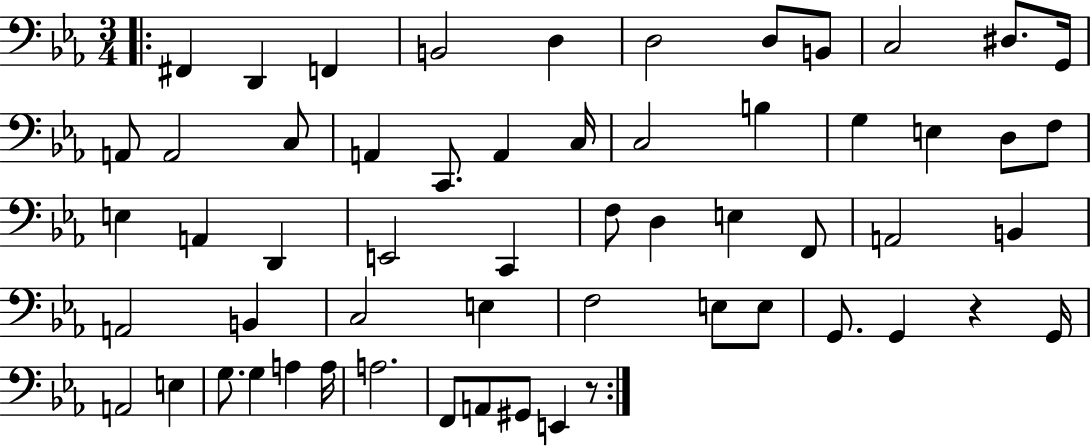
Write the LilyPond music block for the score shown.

{
  \clef bass
  \numericTimeSignature
  \time 3/4
  \key ees \major
  \repeat volta 2 { \bar ".|:" fis,4 d,4 f,4 | b,2 d4 | d2 d8 b,8 | c2 dis8. g,16 | \break a,8 a,2 c8 | a,4 c,8. a,4 c16 | c2 b4 | g4 e4 d8 f8 | \break e4 a,4 d,4 | e,2 c,4 | f8 d4 e4 f,8 | a,2 b,4 | \break a,2 b,4 | c2 e4 | f2 e8 e8 | g,8. g,4 r4 g,16 | \break a,2 e4 | g8. g4 a4 a16 | a2. | f,8 a,8 gis,8 e,4 r8 | \break }
}